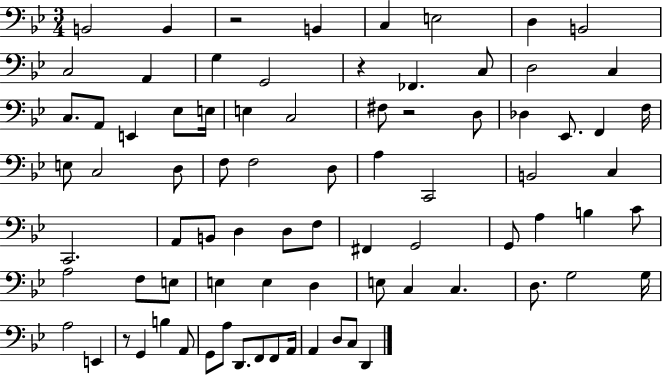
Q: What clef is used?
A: bass